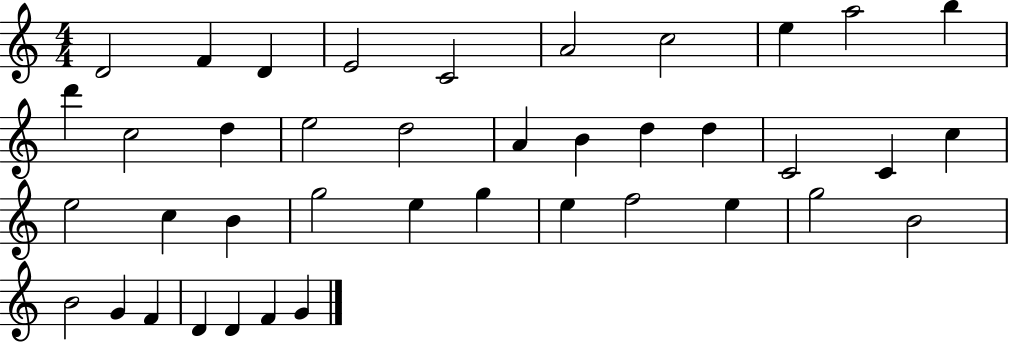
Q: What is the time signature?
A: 4/4